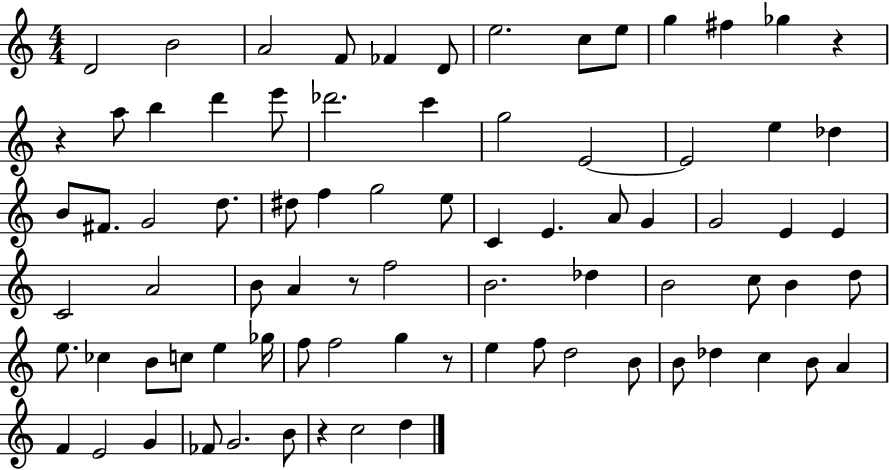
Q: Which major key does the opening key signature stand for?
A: C major